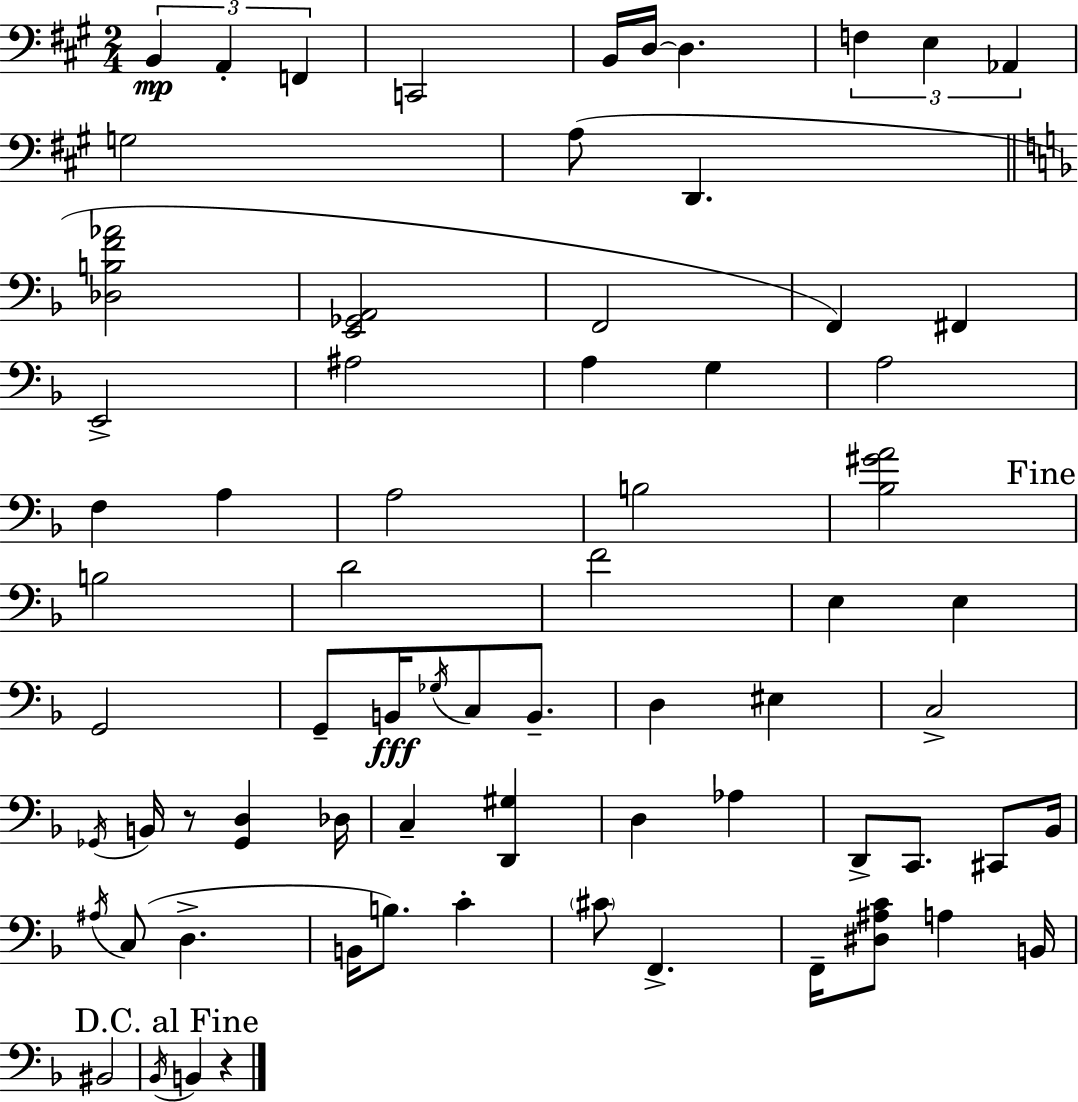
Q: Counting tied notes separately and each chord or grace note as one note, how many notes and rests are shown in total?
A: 71